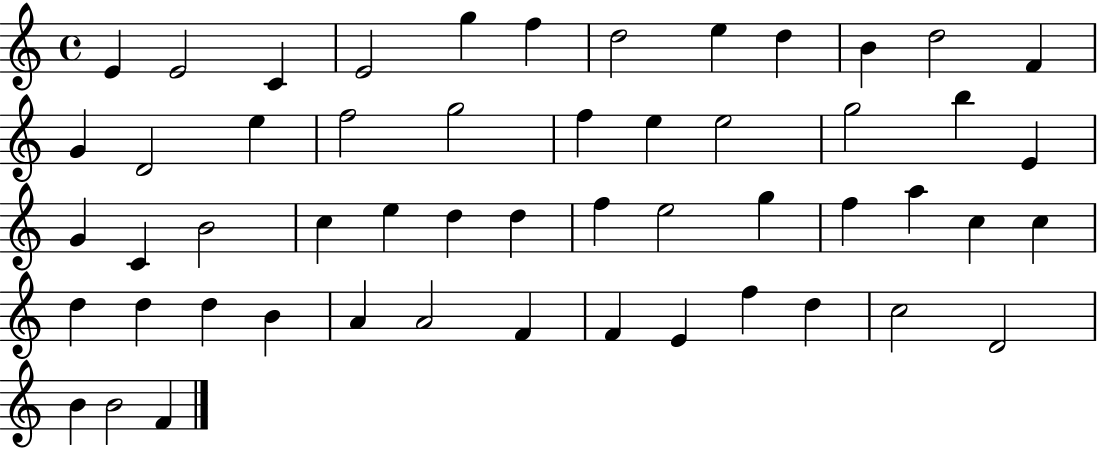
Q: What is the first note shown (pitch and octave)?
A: E4